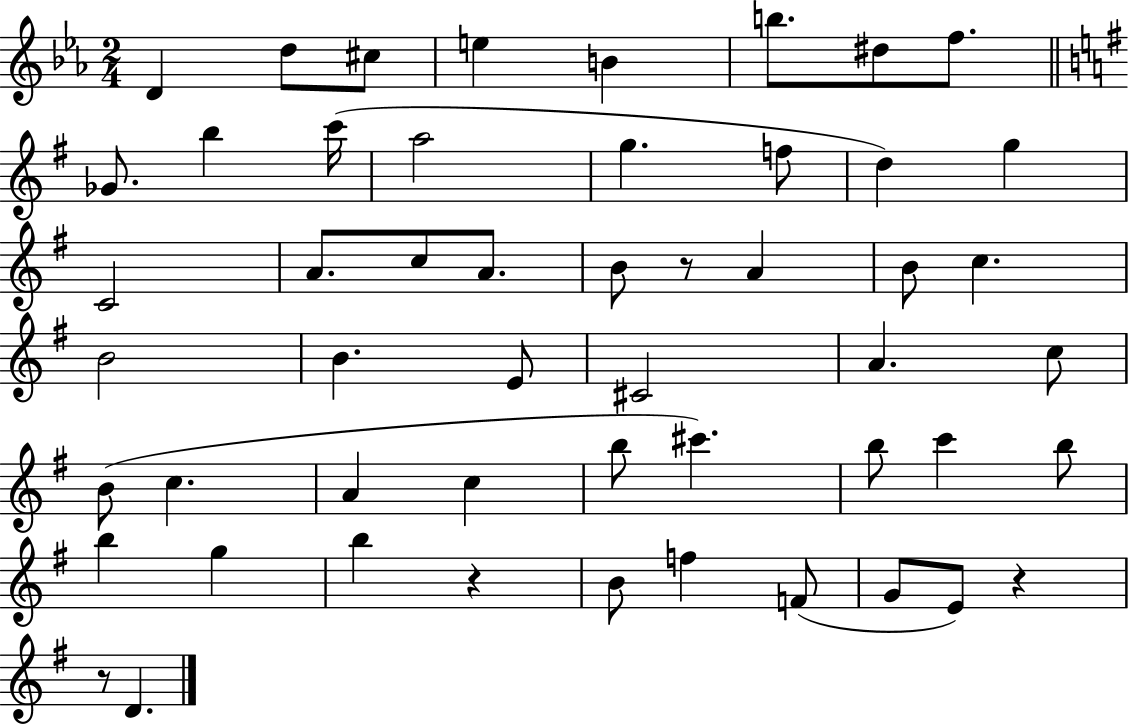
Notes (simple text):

D4/q D5/e C#5/e E5/q B4/q B5/e. D#5/e F5/e. Gb4/e. B5/q C6/s A5/h G5/q. F5/e D5/q G5/q C4/h A4/e. C5/e A4/e. B4/e R/e A4/q B4/e C5/q. B4/h B4/q. E4/e C#4/h A4/q. C5/e B4/e C5/q. A4/q C5/q B5/e C#6/q. B5/e C6/q B5/e B5/q G5/q B5/q R/q B4/e F5/q F4/e G4/e E4/e R/q R/e D4/q.